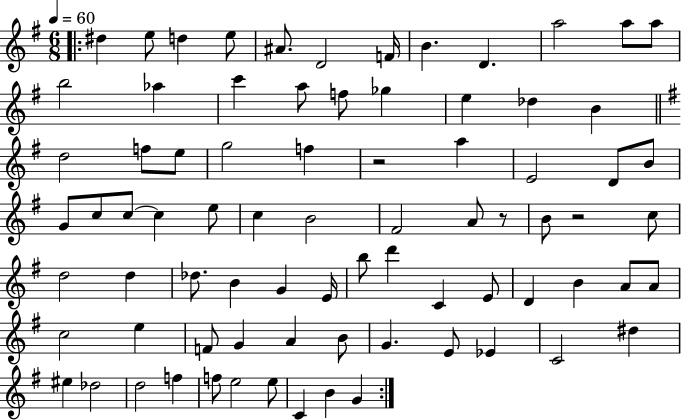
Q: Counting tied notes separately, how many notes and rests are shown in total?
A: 79